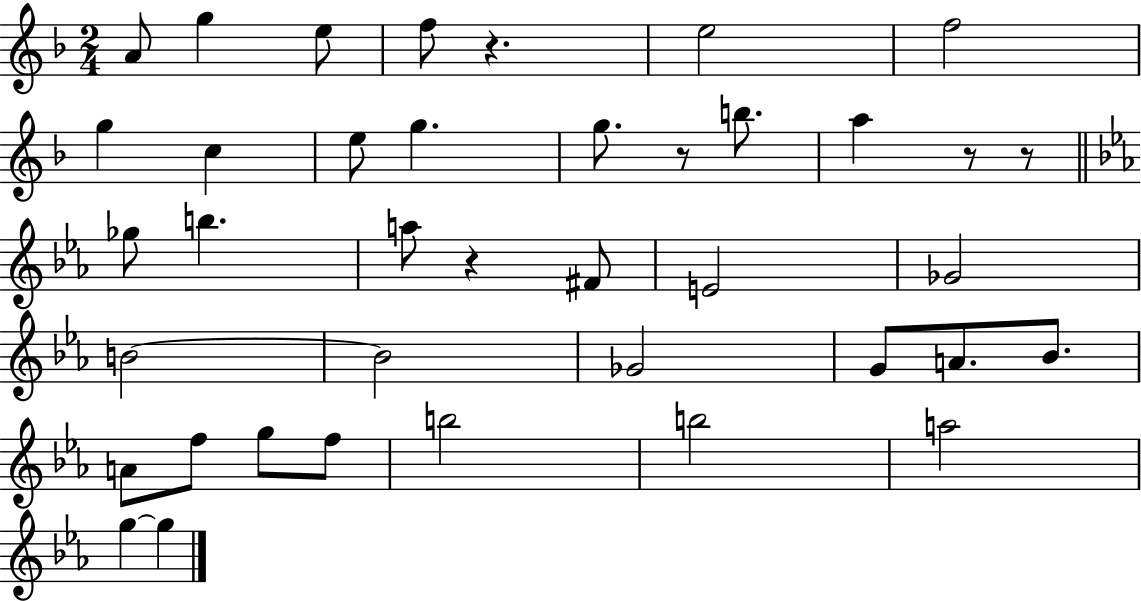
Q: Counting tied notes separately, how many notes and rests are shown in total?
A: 39